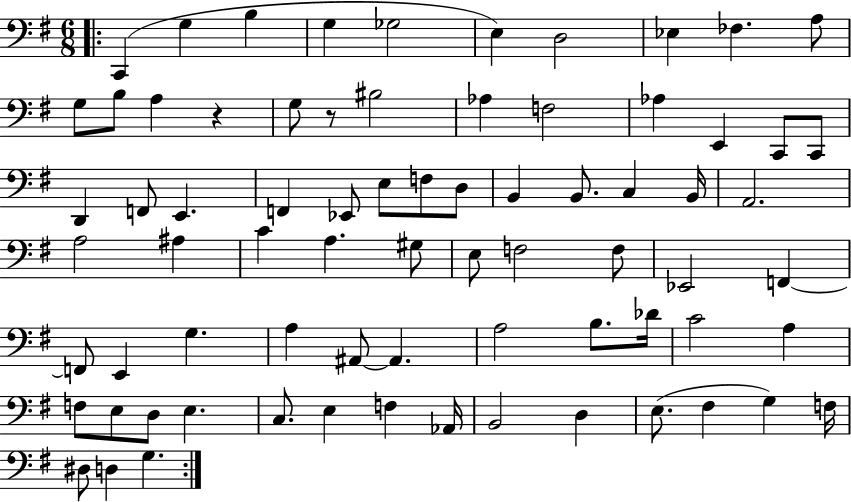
C2/q G3/q B3/q G3/q Gb3/h E3/q D3/h Eb3/q Fb3/q. A3/e G3/e B3/e A3/q R/q G3/e R/e B#3/h Ab3/q F3/h Ab3/q E2/q C2/e C2/e D2/q F2/e E2/q. F2/q Eb2/e E3/e F3/e D3/e B2/q B2/e. C3/q B2/s A2/h. A3/h A#3/q C4/q A3/q. G#3/e E3/e F3/h F3/e Eb2/h F2/q F2/e E2/q G3/q. A3/q A#2/e A#2/q. A3/h B3/e. Db4/s C4/h A3/q F3/e E3/e D3/e E3/q. C3/e. E3/q F3/q Ab2/s B2/h D3/q E3/e. F#3/q G3/q F3/s D#3/e D3/q G3/q.